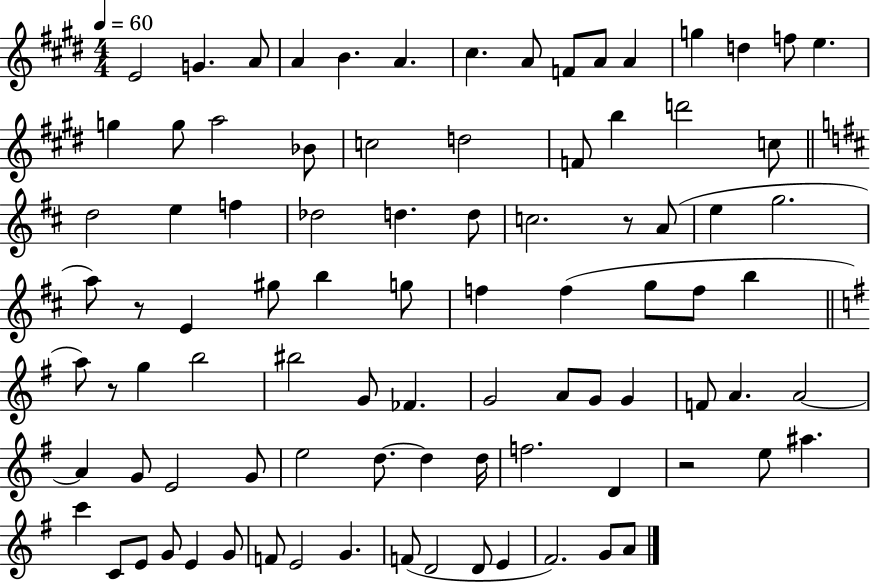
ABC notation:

X:1
T:
M:4/4
L:1/8
Q:1/4=60
K:E
E4 =G3 A | A2 B3 A3 | c3 A =F A A2 | =g2 =d2 =f e3 |
=g2 =g a4 _B | =c4 =d4 | =F b2 =d'4 =c ||
K:D
d4 e2 =f2 | _d4 =d3 =d | =c6 z (A | e2 g6 |
a) z E2 ^g b2 =g | =f2 (=f2 g =f b2 ||
K:G
a) z g2 b4 | ^b4 G _F3 | G4 A G G2 | =F A3 A4- |
A2 G E4 G | e4 d3/2- d2 d/2 | =f6 D2 | z4 e ^a3 |
c'2 C E G E2 G | =F E4 G3 | (=F D4 D E2 | F6) G A |]